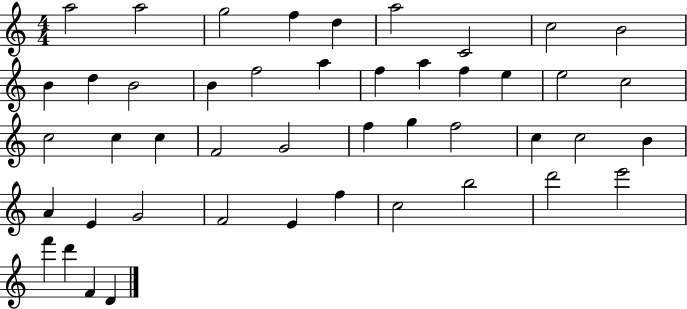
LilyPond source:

{
  \clef treble
  \numericTimeSignature
  \time 4/4
  \key c \major
  a''2 a''2 | g''2 f''4 d''4 | a''2 c'2 | c''2 b'2 | \break b'4 d''4 b'2 | b'4 f''2 a''4 | f''4 a''4 f''4 e''4 | e''2 c''2 | \break c''2 c''4 c''4 | f'2 g'2 | f''4 g''4 f''2 | c''4 c''2 b'4 | \break a'4 e'4 g'2 | f'2 e'4 f''4 | c''2 b''2 | d'''2 e'''2 | \break f'''4 d'''4 f'4 d'4 | \bar "|."
}